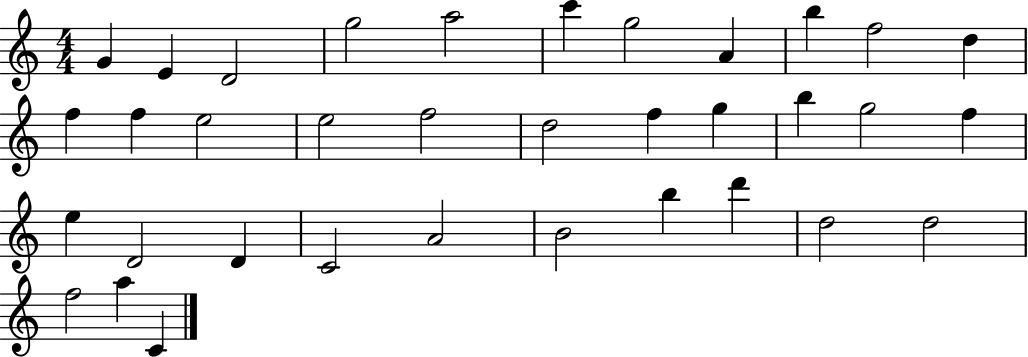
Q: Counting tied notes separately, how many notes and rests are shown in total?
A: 35